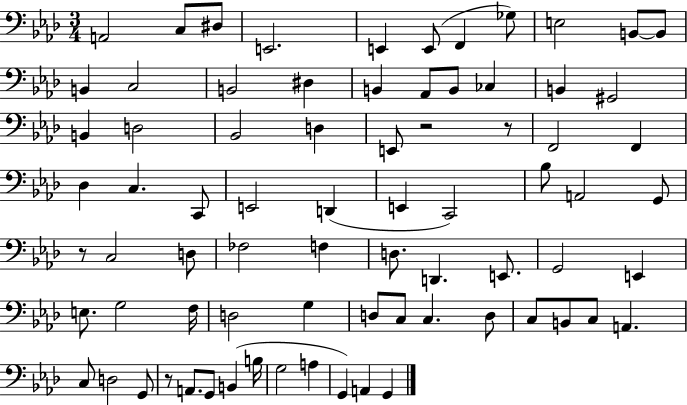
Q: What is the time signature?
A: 3/4